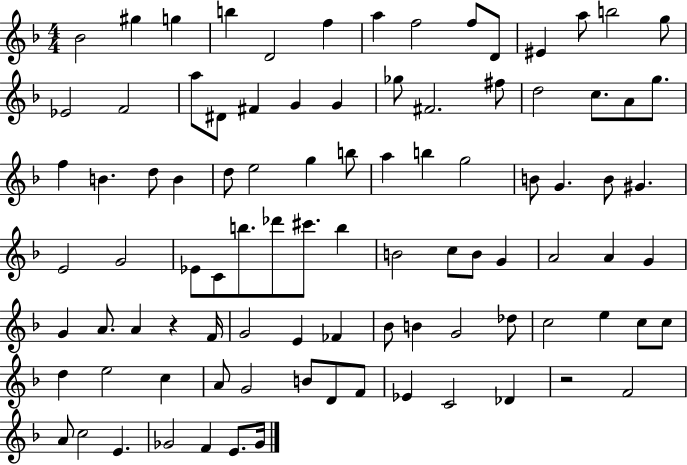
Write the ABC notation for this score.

X:1
T:
M:4/4
L:1/8
K:F
B4 ^g2 =g2 | =b2 D4 f2 | a2 f4 f D | ^E2 a =b4 g |
_E4 F4 | a ^D ^F2 G2 G2 | _g ^F6 ^f | d4 c3/2 A g3/2 |
f2 =B3 d =B2 | d e4 g2 =b | a2 =b2 g4 | =B G3 =B ^G3 |
E4 G4 | _E C =b3/2 _d' ^c'3/2 =b2 | =B4 c =B G2 | A4 A2 G2 |
G2 A3/2 A2 z2 F/2 | G4 E2 _F2 | B =B2 G4 _d | c4 e2 c c |
d2 e4 c2 | A G4 =B D F | _E2 C4 _D2 | z4 F4 |
A c4 E3 | _G4 F2 E3/2 _G/2 |]